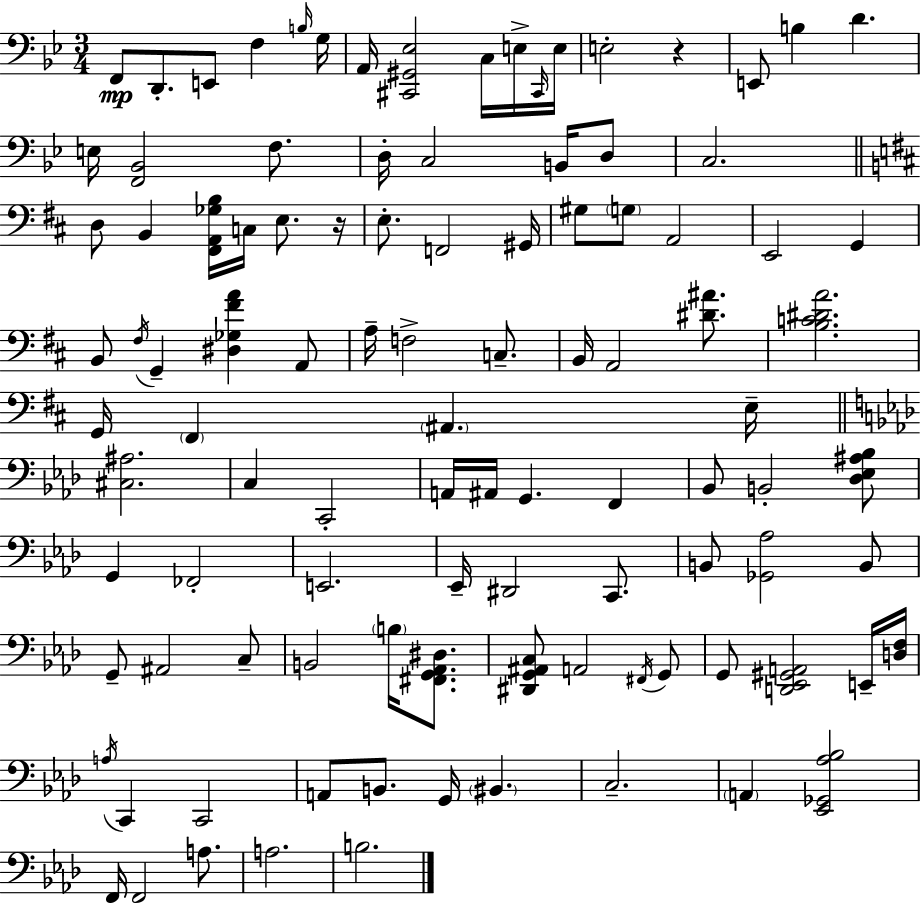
X:1
T:
M:3/4
L:1/8
K:Bb clef=bass
!mp!F,, .D,,3/2 =E,, F,2 {=B,/2} G,/2 | A,,/2 [^C,,^G,,E,]4 =C,/2 !accent!=E,/2 {^C,,/2} =E,/2 | .=E,4 z2 | =E,, =B,2 D3 |
=E,/2 [F,,B,,]4 F,3/2 | .D,/2 C,4 =B,,/2 D, | C,6 ||
K:D clef=bass
D, B,,2 [F,,A,,_G,B,]/2 =C,/2 E,3/2 z/2 | .E,3/2 =F,,4 ^G,,/2 | ^G, =G, A,,4 | E,,4 G,,2 |
B,, {/F,/2} !tenuto!G,,2 [^D,_G,FA]2 A,, | !tenuto!A,/2 !accent!=F,4 !tenuto!=C,3/2 | B,,/2 A,,4 [^D^A]3/2 | [B,=C^DA]6 |
G,,/2 F,,2 ^A,,3 !tenuto!E,/2 ||
K:Ab clef=bass
[^C,^A,]6 | C,2 .C,,4 | =A,,/2 ^A,,/2 G,,3 F,,2 | B,, .=B,,4 [D,E,^A,_B,] |
G,,2 ._F,,4 | =E,,6 | !tenuto!E,,/2 ^D,,4 C,,3/2 | =B,, [_G,,A,]4 =B,, |
!tenuto!G,, ^A,,4 !tenuto!C, | =B,,4 =B,/2 [^F,,G,,A,,^D,]3/2 | [^D,,G,,^A,,C,] =A,,4 {/^F,,/2} G,, | G,, [=D,,E,,^G,,=A,,]4 !tenuto!=E,,/2 [=D,F,]/2 |
{/=A,/2} C,,2 C,,4 | =A,, =B,,3/2 G,,/2 ^B,,3 | !tenuto!C,6 | =A,,2 [E,,_G,,_A,B,]4 |
F,,/2 F,,4 =A,3/2 | =A,6 | =B,6 |]